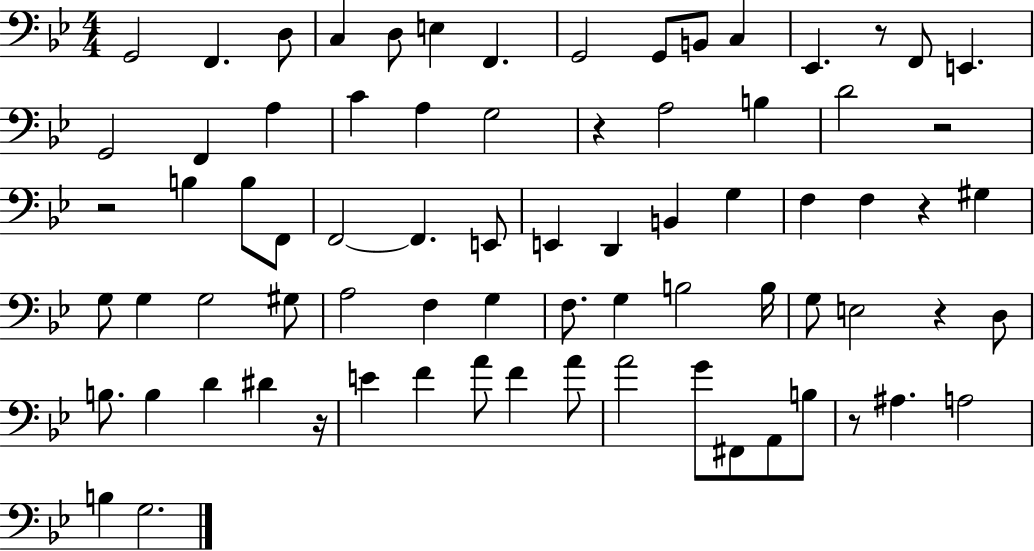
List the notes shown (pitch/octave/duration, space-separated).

G2/h F2/q. D3/e C3/q D3/e E3/q F2/q. G2/h G2/e B2/e C3/q Eb2/q. R/e F2/e E2/q. G2/h F2/q A3/q C4/q A3/q G3/h R/q A3/h B3/q D4/h R/h R/h B3/q B3/e F2/e F2/h F2/q. E2/e E2/q D2/q B2/q G3/q F3/q F3/q R/q G#3/q G3/e G3/q G3/h G#3/e A3/h F3/q G3/q F3/e. G3/q B3/h B3/s G3/e E3/h R/q D3/e B3/e. B3/q D4/q D#4/q R/s E4/q F4/q A4/e F4/q A4/e A4/h G4/e F#2/e A2/e B3/e R/e A#3/q. A3/h B3/q G3/h.